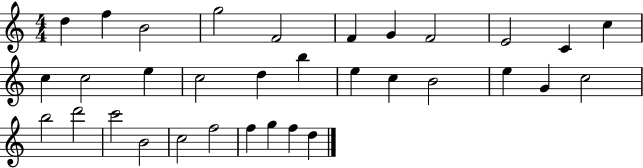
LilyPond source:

{
  \clef treble
  \numericTimeSignature
  \time 4/4
  \key c \major
  d''4 f''4 b'2 | g''2 f'2 | f'4 g'4 f'2 | e'2 c'4 c''4 | \break c''4 c''2 e''4 | c''2 d''4 b''4 | e''4 c''4 b'2 | e''4 g'4 c''2 | \break b''2 d'''2 | c'''2 b'2 | c''2 f''2 | f''4 g''4 f''4 d''4 | \break \bar "|."
}